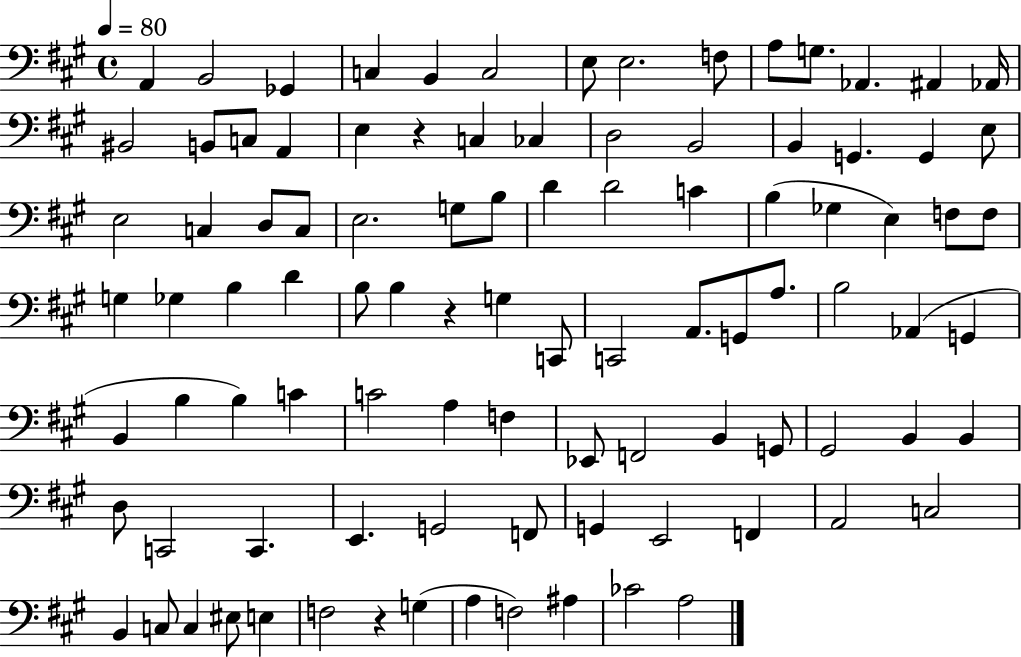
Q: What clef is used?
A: bass